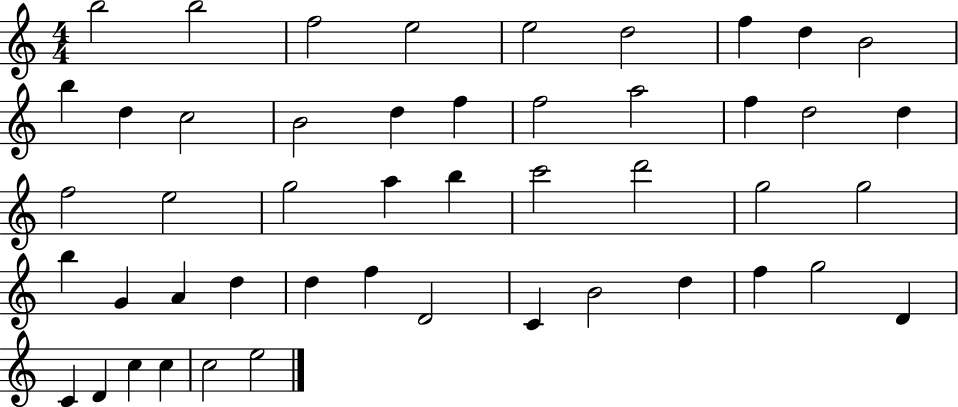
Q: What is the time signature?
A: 4/4